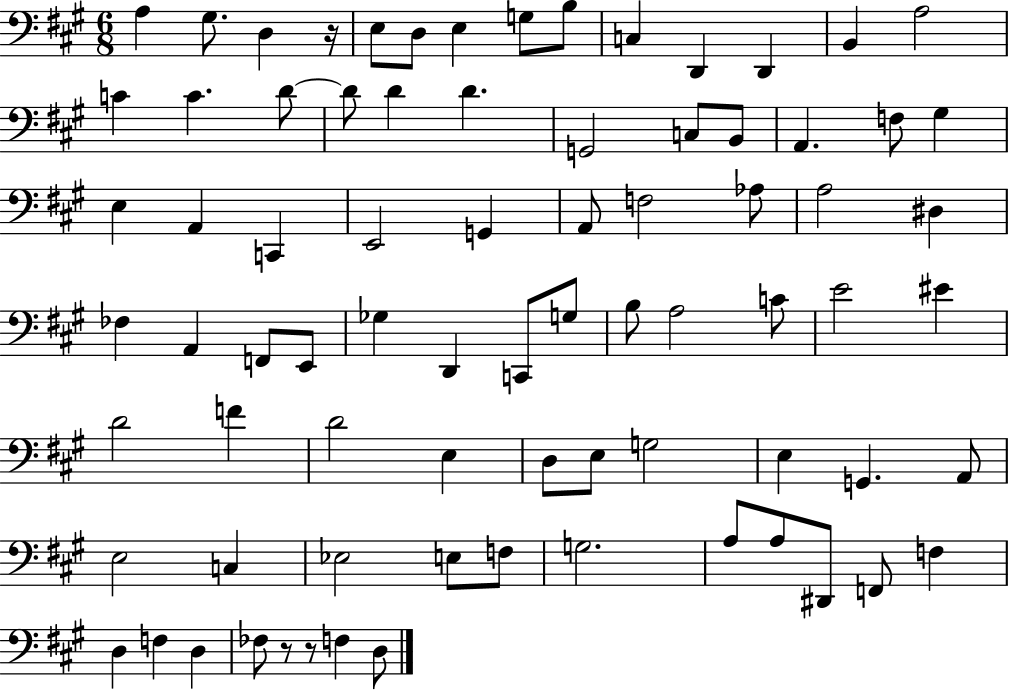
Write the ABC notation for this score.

X:1
T:
M:6/8
L:1/8
K:A clef=bass
A,2 G,3/2 D,2 z/2 | E, D, E,2 =G, B, | =C,2 D,,2 D,,2 | B,,2 A,4 |
=C2 =C3 D- | D D2 D3 | =G,,4 =C, B,, | A,,3 =F, G,2 |
E,2 A,,2 =C,,2 | E,,4 =G,,2 | A,, =F,4 _A, | A,4 ^D,2 |
_F,2 A,,2 =F,, E,, | _G,2 D,,2 =C,, =G, | B, A,4 =C | E4 ^E2 |
D4 =F2 | D4 E,2 | D, E, =G,4 | E,2 =G,,3 A,, |
E,4 =C,2 | _E,4 =E, =F, | =G,6 | A, A, ^D,, =F,, =F,2 |
D,2 =F,2 D,2 | _F, z z =F,2 D, |]